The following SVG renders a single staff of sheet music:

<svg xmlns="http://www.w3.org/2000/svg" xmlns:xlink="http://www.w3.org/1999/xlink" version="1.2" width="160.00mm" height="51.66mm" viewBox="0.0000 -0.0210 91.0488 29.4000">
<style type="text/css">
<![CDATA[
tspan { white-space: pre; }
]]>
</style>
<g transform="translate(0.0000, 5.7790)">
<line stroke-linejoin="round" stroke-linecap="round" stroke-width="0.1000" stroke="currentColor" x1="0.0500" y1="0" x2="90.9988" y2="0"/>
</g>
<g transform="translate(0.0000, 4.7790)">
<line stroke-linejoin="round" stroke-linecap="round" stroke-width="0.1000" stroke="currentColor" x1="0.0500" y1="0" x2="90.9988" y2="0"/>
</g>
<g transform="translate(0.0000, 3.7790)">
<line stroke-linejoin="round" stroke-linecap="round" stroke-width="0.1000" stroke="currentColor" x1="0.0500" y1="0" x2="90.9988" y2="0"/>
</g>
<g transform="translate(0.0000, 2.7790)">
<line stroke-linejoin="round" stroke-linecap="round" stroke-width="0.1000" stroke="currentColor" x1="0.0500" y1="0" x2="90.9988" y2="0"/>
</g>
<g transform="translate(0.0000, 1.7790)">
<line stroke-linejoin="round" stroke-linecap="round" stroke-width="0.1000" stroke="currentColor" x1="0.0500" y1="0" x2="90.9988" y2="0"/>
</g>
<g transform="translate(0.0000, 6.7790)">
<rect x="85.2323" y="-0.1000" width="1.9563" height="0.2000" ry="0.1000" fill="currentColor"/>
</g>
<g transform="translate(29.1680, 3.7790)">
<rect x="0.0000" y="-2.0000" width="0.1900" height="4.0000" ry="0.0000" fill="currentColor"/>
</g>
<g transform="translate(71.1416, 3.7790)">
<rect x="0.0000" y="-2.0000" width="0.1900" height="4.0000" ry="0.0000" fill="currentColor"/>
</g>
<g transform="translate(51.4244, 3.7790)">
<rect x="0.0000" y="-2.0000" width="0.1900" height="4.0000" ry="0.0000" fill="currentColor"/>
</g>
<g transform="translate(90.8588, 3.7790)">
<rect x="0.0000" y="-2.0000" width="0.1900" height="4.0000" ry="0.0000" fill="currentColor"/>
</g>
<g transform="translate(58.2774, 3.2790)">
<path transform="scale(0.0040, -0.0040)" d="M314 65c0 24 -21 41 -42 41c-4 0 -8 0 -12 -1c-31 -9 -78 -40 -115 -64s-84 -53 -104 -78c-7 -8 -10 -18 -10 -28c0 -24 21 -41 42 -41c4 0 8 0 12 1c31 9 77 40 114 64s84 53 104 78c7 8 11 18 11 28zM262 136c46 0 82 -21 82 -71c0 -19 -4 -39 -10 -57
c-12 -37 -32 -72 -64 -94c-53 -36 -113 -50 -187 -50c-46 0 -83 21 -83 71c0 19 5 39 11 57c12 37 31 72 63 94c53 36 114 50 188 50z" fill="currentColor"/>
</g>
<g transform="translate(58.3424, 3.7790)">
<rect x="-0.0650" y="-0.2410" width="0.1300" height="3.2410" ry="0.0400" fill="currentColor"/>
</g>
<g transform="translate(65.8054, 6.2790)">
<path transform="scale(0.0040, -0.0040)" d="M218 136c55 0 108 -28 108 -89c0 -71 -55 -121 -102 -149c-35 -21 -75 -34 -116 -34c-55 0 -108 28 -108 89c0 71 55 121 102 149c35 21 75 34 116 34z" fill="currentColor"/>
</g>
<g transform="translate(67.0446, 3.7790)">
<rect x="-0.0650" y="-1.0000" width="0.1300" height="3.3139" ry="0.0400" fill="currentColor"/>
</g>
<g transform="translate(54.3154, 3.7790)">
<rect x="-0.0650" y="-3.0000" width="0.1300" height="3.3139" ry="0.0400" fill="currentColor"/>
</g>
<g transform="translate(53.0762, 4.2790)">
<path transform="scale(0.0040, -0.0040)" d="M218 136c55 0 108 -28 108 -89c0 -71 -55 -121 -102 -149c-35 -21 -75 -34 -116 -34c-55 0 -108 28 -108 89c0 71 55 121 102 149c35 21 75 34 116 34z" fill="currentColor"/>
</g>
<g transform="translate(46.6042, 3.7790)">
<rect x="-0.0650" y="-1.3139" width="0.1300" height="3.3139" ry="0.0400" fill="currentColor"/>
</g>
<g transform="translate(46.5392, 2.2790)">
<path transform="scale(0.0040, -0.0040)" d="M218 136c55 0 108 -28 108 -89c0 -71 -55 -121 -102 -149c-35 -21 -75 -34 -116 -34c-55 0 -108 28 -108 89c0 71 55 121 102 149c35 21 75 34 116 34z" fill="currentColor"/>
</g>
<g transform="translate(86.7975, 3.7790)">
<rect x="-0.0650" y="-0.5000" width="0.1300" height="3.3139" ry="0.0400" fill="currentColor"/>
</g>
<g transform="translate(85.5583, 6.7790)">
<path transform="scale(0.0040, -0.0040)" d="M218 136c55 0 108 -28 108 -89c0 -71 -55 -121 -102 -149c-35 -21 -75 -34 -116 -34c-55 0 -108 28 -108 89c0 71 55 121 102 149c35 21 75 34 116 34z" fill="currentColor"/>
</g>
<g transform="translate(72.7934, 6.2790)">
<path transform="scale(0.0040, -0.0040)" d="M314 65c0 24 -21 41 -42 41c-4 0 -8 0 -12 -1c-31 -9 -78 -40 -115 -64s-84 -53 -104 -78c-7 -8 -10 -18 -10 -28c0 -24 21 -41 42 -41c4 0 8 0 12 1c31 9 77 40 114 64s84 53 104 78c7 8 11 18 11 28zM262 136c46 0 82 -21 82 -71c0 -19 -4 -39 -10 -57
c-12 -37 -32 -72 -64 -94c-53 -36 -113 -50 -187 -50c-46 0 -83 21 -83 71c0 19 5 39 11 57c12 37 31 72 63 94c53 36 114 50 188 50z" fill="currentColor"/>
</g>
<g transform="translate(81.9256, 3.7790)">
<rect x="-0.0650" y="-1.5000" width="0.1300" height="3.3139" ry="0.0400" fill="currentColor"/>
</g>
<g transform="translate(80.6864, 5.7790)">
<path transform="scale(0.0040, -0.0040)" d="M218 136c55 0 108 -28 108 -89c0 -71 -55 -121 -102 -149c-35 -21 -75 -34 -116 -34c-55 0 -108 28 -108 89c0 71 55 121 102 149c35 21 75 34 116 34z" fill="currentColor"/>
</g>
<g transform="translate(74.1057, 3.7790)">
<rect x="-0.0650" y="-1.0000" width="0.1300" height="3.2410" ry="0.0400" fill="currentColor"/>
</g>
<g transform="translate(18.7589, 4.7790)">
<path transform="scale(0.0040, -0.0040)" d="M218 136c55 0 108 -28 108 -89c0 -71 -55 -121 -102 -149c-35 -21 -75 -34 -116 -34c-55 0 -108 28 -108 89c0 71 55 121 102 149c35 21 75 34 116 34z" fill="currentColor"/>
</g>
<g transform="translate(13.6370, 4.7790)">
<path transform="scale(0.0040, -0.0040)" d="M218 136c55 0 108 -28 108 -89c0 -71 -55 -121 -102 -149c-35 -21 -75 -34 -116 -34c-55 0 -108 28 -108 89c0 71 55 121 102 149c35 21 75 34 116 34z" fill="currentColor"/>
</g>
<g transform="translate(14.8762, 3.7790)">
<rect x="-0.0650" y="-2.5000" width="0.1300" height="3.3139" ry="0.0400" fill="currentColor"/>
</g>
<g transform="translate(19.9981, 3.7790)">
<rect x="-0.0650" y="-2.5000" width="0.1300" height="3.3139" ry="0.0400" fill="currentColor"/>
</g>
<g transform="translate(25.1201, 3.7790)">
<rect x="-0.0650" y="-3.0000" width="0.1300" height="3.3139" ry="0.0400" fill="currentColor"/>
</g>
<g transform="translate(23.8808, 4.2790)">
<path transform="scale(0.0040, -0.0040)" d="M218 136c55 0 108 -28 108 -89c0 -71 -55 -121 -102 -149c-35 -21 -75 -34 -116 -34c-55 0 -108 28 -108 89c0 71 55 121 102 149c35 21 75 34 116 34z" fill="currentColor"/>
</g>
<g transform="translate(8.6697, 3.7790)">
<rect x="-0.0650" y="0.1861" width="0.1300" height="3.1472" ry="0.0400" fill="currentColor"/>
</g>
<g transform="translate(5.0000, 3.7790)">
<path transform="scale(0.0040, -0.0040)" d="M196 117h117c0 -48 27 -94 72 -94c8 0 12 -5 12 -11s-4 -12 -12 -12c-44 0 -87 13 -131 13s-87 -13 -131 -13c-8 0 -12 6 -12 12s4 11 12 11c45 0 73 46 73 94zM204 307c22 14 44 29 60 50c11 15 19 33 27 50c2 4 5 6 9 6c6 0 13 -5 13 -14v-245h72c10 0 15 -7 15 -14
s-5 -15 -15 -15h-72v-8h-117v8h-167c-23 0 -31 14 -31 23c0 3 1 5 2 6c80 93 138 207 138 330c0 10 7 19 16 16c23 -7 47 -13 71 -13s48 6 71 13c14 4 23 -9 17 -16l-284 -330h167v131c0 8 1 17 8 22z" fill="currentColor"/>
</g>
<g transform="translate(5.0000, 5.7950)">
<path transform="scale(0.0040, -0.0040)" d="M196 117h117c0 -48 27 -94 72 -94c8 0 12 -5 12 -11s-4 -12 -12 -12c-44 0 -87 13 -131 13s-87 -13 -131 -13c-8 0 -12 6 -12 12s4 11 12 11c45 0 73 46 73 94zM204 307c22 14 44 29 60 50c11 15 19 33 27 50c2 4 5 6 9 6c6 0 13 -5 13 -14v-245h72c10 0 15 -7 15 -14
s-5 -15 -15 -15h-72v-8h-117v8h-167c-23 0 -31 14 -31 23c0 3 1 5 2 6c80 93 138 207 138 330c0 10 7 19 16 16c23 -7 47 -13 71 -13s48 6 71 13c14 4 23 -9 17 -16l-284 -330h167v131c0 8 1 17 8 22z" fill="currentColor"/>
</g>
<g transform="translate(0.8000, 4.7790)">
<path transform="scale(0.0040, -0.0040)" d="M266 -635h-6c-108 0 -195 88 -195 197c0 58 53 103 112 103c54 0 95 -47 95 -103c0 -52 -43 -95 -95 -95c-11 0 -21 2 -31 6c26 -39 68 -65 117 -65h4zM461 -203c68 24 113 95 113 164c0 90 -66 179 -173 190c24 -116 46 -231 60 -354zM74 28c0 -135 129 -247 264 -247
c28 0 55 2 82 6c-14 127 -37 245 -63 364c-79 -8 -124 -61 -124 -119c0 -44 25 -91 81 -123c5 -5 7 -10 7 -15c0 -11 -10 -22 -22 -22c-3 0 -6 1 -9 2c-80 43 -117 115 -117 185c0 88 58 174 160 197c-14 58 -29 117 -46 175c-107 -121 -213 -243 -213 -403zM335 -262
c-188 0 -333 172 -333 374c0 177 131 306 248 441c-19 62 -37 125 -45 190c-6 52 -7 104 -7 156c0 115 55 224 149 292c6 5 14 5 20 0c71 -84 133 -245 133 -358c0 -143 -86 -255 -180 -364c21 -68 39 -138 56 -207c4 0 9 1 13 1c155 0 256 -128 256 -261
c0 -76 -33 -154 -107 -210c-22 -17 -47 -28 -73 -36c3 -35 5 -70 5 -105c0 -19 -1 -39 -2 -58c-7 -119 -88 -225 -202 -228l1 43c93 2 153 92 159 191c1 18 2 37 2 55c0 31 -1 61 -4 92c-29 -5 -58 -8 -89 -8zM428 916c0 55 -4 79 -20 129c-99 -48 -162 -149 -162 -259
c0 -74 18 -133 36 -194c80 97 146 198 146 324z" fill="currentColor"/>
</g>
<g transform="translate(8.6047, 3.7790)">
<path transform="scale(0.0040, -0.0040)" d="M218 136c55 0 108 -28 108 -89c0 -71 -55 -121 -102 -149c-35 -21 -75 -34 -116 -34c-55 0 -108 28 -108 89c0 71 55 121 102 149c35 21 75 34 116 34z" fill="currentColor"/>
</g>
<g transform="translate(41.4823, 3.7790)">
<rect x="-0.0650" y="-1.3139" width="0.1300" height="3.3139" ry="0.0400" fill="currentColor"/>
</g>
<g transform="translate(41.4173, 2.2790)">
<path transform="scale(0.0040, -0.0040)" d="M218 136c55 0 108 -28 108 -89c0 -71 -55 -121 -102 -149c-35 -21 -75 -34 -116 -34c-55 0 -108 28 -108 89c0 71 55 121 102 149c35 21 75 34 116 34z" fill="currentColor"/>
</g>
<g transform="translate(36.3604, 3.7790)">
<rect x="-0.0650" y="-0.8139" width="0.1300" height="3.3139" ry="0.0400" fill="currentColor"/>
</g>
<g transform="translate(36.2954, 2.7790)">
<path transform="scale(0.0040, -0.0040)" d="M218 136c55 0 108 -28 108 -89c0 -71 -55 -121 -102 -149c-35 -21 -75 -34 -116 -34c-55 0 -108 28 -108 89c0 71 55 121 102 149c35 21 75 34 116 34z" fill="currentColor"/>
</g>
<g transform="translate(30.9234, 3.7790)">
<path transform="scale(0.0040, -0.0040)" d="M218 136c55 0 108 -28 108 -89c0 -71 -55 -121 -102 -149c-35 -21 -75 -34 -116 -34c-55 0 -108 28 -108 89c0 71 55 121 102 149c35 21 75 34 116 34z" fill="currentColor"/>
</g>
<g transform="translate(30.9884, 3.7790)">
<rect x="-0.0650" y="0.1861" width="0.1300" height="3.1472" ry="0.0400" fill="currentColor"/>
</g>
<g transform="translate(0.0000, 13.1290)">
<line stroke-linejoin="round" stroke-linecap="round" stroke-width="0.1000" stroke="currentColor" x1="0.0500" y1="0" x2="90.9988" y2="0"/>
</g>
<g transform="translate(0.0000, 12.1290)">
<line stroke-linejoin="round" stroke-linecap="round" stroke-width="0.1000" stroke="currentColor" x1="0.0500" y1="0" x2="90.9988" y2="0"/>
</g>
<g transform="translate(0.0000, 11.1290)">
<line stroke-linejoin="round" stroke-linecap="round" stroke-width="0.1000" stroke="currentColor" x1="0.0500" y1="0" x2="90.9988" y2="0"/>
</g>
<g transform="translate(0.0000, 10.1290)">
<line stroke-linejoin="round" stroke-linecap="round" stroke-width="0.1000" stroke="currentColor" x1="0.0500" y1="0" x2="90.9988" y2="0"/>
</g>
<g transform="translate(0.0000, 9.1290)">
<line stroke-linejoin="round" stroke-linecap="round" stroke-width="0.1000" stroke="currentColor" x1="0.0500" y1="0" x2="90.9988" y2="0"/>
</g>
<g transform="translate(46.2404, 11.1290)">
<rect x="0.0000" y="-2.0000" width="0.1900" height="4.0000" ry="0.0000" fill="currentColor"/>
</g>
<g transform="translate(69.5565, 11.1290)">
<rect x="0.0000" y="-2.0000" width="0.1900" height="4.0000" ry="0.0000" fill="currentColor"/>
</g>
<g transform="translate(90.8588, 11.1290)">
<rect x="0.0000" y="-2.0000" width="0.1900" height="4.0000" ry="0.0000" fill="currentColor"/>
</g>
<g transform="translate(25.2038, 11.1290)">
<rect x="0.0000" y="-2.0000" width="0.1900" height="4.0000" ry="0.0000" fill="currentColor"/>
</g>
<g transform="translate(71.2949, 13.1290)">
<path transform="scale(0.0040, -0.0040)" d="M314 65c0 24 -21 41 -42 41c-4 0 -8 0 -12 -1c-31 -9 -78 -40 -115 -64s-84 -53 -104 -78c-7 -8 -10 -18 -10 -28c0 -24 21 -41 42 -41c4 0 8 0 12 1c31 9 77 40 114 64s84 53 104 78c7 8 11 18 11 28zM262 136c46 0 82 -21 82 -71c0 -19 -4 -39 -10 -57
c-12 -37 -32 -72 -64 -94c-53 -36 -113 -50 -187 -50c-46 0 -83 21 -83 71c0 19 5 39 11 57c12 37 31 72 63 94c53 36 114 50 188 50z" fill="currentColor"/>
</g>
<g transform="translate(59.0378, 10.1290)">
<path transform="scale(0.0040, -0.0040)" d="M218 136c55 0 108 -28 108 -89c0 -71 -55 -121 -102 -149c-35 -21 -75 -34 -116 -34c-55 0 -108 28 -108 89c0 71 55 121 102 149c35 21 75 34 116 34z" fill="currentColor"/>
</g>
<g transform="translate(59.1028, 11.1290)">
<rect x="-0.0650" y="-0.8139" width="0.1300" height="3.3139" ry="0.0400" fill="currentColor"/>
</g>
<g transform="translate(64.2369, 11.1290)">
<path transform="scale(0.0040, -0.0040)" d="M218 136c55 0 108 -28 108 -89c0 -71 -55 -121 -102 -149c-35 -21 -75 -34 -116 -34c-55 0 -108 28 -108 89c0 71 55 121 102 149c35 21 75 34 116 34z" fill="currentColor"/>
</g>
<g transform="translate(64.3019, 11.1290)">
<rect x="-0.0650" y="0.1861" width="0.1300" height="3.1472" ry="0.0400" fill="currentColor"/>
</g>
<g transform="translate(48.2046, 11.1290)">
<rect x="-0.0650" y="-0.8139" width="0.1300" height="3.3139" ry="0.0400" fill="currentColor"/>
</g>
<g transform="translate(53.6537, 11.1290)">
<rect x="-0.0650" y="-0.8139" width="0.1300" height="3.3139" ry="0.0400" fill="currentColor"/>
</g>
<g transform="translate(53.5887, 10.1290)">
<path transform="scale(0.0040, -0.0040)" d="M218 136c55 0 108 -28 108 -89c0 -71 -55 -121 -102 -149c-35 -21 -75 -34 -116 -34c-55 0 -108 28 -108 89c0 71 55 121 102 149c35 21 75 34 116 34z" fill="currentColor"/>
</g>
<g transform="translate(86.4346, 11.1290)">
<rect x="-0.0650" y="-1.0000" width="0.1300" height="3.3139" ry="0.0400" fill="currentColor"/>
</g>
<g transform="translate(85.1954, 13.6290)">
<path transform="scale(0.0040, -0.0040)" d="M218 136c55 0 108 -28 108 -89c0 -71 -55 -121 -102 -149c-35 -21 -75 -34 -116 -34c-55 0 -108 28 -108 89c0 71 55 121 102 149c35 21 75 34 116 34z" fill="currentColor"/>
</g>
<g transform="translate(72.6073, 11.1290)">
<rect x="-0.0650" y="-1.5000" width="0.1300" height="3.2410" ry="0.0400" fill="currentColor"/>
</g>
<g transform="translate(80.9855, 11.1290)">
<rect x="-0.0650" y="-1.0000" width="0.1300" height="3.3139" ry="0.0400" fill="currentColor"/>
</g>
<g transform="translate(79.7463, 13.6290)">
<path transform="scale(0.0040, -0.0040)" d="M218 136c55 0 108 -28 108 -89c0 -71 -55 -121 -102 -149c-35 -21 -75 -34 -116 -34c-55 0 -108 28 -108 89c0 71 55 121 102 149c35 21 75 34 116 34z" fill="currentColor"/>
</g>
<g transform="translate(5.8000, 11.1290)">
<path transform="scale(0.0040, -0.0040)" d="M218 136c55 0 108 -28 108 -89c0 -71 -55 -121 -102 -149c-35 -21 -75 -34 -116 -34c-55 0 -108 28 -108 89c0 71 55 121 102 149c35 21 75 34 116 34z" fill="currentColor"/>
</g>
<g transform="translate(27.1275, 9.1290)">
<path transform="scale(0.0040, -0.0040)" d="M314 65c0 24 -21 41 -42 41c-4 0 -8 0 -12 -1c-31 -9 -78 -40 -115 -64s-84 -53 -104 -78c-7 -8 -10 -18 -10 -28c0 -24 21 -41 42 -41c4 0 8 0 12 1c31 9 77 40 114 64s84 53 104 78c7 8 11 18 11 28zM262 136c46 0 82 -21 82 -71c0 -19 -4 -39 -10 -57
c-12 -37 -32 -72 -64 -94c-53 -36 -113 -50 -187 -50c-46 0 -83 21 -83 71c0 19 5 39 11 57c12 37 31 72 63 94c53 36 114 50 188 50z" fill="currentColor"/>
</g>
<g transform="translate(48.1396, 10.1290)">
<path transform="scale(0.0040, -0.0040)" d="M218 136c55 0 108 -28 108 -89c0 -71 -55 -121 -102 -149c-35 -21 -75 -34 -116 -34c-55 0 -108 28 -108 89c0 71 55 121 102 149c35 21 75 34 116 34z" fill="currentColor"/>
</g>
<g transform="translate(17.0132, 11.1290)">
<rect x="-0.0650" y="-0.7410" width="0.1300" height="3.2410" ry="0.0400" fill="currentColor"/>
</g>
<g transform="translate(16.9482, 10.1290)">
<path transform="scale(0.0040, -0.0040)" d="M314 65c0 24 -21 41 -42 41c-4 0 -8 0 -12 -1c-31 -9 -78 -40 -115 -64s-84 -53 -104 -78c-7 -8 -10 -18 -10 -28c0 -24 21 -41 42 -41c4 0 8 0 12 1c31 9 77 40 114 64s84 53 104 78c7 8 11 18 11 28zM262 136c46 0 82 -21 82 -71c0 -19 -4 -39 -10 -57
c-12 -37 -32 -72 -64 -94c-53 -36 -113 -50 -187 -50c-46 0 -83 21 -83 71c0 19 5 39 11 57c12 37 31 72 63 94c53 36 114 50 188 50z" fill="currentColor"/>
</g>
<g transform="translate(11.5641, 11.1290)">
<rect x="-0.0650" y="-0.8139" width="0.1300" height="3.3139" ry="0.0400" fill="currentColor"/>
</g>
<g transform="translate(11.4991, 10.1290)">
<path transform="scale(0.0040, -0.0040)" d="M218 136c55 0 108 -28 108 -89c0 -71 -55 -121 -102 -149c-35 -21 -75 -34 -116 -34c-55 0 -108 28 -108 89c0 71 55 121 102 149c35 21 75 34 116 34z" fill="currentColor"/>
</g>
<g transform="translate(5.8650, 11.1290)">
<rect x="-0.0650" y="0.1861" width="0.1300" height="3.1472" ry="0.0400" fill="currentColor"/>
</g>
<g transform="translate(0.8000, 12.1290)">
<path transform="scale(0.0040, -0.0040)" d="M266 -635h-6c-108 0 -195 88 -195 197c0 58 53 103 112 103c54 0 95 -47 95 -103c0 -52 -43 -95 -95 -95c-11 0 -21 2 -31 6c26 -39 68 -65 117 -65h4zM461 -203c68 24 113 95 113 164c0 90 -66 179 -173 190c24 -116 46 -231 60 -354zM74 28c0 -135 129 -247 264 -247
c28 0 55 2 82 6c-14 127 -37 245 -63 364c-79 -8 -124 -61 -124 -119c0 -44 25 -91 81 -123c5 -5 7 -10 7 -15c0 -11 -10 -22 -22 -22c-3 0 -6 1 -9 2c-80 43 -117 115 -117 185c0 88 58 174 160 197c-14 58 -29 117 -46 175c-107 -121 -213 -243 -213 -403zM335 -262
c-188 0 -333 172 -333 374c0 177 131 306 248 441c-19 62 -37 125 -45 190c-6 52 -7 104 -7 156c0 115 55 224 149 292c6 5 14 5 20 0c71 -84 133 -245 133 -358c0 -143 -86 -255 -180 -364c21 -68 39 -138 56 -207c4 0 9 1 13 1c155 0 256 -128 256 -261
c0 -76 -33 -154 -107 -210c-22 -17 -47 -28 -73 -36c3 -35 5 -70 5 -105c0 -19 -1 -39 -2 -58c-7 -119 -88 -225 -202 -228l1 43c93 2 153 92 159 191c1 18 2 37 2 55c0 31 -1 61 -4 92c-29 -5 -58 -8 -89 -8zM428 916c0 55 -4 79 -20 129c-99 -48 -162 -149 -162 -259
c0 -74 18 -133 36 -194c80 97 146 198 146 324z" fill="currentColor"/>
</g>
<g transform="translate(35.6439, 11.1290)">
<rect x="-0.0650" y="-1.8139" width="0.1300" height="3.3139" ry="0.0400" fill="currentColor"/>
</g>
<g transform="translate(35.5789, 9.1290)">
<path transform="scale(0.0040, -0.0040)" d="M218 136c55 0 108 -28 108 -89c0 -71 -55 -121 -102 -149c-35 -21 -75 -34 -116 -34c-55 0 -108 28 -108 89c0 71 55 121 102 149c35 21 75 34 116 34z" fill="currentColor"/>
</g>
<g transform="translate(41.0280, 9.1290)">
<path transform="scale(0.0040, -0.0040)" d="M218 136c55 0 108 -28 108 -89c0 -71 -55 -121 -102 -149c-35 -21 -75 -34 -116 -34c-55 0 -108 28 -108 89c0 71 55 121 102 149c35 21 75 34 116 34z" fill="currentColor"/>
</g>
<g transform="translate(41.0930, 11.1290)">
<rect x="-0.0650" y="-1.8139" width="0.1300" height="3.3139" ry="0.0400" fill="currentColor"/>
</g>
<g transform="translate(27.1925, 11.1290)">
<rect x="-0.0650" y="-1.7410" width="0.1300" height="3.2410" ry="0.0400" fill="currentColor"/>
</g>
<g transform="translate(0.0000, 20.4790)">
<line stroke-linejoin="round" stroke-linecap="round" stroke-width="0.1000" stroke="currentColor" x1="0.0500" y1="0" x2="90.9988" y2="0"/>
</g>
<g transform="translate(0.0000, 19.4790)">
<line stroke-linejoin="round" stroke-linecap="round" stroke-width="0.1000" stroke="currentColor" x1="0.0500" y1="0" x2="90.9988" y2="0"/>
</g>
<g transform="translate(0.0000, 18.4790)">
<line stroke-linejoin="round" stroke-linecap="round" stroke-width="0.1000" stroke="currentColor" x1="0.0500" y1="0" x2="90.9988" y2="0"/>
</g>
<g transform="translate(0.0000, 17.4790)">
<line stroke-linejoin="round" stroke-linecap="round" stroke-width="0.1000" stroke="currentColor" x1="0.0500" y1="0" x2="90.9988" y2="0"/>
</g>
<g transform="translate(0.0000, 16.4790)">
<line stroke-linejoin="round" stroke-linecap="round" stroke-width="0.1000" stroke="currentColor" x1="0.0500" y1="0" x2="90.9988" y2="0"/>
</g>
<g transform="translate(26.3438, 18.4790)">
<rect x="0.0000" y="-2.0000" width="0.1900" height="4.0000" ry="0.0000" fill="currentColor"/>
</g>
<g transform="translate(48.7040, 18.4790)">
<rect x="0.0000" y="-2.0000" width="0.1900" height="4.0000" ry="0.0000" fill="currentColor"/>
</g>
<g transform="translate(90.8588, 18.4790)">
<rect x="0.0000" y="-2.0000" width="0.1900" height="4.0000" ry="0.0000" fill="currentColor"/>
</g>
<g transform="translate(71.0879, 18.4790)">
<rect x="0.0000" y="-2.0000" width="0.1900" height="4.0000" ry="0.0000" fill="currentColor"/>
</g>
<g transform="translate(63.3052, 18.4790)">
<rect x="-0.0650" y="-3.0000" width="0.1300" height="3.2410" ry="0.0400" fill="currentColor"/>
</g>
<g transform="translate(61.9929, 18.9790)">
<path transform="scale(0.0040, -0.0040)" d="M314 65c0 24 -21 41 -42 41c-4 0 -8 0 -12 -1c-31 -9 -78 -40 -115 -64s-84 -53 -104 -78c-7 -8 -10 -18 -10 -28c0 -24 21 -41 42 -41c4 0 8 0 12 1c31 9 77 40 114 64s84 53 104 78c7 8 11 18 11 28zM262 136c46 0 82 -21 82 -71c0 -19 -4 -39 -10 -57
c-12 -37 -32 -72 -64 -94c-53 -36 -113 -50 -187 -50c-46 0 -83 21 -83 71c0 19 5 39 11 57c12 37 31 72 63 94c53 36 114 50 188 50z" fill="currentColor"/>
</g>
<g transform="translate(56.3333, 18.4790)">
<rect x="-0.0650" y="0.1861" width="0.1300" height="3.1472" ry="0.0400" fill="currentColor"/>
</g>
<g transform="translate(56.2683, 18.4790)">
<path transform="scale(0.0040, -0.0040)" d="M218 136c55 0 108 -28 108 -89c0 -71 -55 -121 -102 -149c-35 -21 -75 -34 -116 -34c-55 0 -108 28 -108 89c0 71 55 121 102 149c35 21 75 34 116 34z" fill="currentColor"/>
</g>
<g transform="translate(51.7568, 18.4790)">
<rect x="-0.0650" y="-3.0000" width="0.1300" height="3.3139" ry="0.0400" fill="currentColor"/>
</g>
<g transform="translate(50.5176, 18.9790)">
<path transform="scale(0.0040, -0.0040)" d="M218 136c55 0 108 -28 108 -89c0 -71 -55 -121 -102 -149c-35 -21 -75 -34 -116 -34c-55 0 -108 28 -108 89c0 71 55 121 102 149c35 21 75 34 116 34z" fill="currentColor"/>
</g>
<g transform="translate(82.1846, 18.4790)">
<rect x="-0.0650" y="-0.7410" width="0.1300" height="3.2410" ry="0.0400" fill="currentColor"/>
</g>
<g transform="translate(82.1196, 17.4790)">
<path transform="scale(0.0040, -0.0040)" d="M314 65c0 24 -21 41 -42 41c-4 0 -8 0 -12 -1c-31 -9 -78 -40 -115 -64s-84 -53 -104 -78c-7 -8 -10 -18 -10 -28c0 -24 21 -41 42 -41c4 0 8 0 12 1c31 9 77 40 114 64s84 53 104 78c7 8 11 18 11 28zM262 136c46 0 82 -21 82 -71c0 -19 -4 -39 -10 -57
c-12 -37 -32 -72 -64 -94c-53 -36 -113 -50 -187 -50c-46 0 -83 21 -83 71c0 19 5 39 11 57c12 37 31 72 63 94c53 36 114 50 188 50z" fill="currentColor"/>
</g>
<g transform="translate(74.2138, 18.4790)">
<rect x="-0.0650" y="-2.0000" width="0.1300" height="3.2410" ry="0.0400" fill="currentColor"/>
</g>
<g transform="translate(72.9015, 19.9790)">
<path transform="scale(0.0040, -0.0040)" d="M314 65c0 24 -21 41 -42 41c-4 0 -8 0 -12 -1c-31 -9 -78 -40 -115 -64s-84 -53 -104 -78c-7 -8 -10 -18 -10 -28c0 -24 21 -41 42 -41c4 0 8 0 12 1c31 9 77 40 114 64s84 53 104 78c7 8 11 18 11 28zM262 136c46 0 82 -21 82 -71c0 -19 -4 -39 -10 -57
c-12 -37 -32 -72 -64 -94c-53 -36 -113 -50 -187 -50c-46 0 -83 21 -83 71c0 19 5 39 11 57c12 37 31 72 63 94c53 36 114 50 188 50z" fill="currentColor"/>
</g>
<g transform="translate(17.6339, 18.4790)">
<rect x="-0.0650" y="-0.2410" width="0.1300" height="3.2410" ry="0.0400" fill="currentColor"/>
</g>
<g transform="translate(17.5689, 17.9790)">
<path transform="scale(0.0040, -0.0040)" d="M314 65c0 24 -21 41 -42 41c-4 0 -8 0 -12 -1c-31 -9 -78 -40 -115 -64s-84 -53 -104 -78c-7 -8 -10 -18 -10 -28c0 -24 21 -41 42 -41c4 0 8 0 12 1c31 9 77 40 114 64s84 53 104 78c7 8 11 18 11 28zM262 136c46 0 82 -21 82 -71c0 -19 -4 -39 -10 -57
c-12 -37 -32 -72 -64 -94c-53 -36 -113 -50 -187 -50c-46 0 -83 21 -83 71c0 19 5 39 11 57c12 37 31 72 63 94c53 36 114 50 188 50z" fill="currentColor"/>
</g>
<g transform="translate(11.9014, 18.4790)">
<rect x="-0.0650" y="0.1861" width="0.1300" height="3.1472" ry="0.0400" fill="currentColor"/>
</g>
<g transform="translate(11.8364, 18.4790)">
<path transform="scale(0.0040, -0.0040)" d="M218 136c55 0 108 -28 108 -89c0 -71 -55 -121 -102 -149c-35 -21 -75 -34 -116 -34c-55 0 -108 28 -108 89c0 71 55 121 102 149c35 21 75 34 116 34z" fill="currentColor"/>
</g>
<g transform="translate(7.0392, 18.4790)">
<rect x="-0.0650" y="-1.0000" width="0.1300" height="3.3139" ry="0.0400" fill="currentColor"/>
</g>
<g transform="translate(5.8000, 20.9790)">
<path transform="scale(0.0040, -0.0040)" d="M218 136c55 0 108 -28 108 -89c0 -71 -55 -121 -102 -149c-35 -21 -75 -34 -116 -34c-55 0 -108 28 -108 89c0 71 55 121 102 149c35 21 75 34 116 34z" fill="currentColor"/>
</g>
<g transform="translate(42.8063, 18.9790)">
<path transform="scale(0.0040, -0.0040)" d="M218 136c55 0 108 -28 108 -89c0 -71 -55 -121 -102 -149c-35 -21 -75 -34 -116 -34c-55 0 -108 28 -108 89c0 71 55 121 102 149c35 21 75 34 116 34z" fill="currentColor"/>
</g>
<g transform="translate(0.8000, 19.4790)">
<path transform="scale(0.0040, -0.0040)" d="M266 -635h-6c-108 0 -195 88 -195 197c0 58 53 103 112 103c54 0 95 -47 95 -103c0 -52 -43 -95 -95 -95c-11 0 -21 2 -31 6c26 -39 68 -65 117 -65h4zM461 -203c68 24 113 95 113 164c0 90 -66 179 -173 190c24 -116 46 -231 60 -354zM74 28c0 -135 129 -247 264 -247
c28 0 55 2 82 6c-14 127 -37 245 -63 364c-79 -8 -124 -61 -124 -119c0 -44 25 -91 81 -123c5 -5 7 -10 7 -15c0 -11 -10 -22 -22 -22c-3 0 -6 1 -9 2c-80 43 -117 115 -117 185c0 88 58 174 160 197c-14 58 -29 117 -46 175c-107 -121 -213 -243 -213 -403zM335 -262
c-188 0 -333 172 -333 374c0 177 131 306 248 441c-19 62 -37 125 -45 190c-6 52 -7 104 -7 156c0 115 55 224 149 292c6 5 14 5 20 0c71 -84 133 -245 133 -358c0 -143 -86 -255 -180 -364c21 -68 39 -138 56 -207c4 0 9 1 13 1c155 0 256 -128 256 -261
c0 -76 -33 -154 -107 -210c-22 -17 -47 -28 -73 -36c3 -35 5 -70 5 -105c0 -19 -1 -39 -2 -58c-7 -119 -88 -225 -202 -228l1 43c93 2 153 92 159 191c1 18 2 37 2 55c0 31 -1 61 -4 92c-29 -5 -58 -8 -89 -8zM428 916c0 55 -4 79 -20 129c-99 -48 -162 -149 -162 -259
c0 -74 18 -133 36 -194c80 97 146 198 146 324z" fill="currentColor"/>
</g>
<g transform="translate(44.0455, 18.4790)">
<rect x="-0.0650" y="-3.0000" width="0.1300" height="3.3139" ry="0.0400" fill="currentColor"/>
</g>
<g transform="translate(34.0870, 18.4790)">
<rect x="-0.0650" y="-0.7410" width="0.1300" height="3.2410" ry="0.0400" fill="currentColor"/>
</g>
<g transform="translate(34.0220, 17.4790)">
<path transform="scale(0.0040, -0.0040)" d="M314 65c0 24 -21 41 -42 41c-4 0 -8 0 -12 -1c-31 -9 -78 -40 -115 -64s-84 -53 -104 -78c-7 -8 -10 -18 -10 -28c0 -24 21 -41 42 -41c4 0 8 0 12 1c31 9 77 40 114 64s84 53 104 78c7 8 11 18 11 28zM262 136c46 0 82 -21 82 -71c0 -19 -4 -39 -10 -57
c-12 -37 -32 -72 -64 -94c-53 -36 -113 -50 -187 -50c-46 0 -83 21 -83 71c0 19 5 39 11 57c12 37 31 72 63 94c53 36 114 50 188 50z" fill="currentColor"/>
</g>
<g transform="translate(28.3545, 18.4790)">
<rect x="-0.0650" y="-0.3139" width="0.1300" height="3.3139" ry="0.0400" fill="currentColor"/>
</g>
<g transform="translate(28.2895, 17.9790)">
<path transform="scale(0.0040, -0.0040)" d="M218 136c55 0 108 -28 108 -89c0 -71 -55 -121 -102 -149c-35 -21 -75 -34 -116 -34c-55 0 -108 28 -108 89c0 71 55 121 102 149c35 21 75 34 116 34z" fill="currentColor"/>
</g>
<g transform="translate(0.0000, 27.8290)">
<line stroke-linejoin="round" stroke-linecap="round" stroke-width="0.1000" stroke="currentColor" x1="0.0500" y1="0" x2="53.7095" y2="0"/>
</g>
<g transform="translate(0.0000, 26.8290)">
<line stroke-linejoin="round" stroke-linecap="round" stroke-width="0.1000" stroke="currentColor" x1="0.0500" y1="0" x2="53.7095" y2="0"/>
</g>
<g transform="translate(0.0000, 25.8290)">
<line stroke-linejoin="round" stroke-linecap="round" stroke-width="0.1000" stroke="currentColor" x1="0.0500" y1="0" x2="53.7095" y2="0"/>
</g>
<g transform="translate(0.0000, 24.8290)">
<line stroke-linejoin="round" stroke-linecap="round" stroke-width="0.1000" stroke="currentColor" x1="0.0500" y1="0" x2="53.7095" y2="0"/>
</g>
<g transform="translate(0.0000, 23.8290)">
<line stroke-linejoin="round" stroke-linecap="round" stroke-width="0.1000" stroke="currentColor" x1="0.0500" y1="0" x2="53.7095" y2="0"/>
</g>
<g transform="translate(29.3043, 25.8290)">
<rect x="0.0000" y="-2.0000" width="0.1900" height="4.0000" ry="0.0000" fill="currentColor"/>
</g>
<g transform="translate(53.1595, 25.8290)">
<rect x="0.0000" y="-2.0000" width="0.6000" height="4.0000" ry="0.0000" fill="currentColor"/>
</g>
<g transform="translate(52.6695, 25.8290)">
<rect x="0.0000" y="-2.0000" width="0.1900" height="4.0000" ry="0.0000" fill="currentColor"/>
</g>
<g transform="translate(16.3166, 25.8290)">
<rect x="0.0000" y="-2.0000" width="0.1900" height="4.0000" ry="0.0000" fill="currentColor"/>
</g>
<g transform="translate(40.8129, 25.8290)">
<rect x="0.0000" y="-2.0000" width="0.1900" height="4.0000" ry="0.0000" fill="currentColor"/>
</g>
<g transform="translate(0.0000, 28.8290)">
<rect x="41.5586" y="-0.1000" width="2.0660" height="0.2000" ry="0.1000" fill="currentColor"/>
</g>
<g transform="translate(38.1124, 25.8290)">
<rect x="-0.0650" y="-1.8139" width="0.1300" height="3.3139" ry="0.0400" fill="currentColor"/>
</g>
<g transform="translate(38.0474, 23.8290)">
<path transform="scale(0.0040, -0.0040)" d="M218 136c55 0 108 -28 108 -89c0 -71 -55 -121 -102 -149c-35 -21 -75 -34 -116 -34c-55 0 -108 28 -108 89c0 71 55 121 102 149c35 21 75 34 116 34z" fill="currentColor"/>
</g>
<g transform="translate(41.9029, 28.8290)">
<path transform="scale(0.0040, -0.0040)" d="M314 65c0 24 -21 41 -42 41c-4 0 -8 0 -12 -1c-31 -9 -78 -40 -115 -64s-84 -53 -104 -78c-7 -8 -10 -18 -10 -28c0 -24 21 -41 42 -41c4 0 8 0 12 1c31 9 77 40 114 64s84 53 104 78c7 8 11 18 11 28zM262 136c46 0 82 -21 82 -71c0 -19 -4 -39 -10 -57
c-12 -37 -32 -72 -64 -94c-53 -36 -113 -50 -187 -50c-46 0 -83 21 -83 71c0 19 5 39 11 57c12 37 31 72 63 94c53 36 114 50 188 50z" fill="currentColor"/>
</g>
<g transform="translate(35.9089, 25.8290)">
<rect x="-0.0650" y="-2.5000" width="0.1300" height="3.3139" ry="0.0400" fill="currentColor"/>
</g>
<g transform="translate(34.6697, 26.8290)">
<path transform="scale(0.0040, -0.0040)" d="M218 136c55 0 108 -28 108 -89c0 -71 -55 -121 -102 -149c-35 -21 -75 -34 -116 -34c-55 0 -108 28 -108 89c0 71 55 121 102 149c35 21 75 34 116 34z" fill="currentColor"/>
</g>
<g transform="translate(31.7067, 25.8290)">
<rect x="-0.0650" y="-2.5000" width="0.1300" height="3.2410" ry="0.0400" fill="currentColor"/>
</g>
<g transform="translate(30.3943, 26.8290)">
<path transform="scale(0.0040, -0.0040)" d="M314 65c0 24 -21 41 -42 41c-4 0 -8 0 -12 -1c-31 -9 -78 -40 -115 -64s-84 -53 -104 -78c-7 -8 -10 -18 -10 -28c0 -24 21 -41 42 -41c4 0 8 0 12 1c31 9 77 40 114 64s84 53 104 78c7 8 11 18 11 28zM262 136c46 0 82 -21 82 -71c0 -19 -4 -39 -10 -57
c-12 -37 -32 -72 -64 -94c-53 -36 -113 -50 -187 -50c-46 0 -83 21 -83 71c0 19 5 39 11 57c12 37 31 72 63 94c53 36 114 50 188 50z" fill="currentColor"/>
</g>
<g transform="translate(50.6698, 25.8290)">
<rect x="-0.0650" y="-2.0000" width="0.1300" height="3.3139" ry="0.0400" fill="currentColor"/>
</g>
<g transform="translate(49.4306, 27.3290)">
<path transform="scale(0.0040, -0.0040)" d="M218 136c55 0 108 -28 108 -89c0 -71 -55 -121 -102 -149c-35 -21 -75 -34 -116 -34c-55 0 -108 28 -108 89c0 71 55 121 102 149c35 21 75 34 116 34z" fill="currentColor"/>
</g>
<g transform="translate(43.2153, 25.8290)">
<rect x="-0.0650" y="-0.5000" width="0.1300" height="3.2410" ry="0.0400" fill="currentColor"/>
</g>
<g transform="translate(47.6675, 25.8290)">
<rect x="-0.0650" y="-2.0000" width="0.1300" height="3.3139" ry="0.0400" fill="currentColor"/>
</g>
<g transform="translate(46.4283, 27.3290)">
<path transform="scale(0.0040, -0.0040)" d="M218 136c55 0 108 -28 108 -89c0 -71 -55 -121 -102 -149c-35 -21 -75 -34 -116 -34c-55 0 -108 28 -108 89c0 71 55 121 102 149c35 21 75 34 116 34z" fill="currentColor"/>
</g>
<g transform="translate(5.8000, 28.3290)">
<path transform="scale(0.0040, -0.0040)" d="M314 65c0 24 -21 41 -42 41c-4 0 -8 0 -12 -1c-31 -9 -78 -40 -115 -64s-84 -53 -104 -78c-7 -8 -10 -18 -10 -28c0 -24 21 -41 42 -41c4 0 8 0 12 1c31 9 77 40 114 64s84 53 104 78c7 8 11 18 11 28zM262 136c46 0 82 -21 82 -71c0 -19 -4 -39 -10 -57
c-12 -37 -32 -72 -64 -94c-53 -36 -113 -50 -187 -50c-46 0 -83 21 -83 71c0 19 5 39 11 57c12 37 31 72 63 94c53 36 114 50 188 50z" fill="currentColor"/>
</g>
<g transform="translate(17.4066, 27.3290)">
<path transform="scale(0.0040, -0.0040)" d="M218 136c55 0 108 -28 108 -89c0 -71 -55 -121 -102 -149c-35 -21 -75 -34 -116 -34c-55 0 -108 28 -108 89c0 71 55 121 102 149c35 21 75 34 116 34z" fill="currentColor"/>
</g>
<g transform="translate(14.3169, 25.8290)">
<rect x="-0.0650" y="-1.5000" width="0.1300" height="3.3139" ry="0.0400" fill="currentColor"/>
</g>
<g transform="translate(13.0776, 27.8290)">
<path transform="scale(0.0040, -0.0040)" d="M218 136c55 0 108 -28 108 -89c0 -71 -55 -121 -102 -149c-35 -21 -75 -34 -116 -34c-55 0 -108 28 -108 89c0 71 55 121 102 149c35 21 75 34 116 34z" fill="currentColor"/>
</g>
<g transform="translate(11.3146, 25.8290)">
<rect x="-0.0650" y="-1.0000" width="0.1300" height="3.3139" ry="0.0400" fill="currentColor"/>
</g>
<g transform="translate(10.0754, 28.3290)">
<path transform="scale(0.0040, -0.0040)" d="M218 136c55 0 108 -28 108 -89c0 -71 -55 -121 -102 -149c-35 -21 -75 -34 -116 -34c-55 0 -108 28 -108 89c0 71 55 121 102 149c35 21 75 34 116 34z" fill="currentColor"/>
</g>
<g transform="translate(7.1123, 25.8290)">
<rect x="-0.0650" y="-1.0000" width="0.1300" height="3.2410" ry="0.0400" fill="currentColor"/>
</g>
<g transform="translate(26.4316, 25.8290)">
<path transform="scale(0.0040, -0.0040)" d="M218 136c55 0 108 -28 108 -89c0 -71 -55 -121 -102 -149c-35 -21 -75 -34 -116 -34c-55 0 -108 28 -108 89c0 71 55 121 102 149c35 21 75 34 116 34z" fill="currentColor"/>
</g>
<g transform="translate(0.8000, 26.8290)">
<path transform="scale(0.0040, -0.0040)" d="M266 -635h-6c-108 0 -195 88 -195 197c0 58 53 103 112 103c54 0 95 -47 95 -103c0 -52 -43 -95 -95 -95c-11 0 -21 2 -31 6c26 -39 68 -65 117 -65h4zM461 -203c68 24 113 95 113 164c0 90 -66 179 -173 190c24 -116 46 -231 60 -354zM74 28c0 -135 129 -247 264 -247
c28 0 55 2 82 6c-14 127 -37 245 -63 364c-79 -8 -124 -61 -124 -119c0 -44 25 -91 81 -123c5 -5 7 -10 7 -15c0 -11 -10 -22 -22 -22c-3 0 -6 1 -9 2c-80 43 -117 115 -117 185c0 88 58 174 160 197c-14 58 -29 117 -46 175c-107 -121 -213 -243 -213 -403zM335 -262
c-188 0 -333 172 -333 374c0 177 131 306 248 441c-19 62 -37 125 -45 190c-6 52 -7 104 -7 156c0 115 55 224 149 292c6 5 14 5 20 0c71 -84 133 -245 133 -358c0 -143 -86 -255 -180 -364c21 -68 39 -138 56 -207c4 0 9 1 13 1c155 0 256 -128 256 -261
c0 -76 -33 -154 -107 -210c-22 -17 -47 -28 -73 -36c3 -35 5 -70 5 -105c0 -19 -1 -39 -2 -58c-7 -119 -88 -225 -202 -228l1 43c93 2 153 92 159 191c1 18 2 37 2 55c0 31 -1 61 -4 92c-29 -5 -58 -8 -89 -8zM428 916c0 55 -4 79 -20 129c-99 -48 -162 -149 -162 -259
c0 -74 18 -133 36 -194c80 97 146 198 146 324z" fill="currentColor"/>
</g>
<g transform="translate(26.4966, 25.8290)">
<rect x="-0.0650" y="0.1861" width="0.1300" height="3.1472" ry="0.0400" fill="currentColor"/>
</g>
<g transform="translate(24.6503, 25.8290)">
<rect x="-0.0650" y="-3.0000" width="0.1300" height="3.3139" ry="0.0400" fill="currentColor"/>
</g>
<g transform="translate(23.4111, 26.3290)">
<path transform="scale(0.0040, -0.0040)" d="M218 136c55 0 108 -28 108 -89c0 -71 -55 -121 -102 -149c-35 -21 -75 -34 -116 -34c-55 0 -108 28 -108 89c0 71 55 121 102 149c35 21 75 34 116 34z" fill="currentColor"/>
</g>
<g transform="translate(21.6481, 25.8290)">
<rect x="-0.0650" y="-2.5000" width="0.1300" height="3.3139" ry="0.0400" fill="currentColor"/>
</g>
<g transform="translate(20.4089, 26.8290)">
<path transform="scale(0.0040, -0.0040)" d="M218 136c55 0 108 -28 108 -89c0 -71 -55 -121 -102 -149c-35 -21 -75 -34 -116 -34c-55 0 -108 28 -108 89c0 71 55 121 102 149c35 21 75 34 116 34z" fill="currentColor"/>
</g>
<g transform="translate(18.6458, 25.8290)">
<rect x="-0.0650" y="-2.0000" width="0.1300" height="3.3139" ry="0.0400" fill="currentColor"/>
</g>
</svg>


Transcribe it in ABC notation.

X:1
T:
M:4/4
L:1/8
K:C
B2 G2 G2 A2 | B2 d2 e2 e2 | A2 c4 D2 | D4 E2 C2 |
B2 d2 d4 | f4 f2 f2 | d2 d2 d2 B2 | E4 D2 D2 |
D2 B2 c4 | c2 d4 A2 | A2 B2 A4 | F4 d4 |
D4 D2 E2 | F2 G2 A2 B2 | G4 G2 f2 | C4 F2 F2 |]